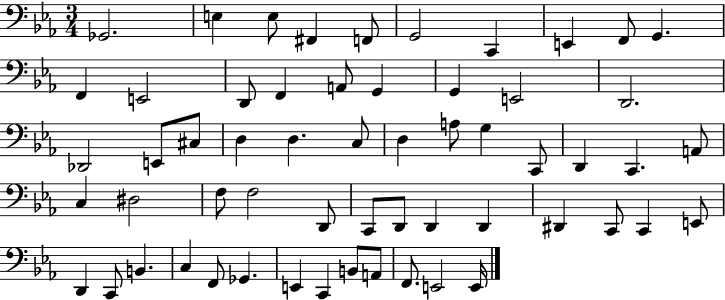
X:1
T:
M:3/4
L:1/8
K:Eb clef=bass
_G,,6 | =E,2 =E, ^F,,2 =F,, | G,,4 C,,2 | =E,,2 F,, G,,3 |
F,,2 =E,,4 | D,, F,,2 =A,, G,,2 | G,,2 =E,,4 | D,,6 |
_D,,4 =E,, ^C, | D,2 D,3 C, | D,2 =A, G,2 C,, | D,,2 C,,3 =A,, |
C,2 ^D,4 | F, F,4 D,, | C,, D,, D,,2 D,,2 | ^D,,2 C,, C,,2 =E,, |
D,,2 C,, =B,,3 | C,2 F,, _G,,3 | =E,,2 C,,2 =B,, =A,, | F,,3/2 =E,,4 =E,,/2 |]